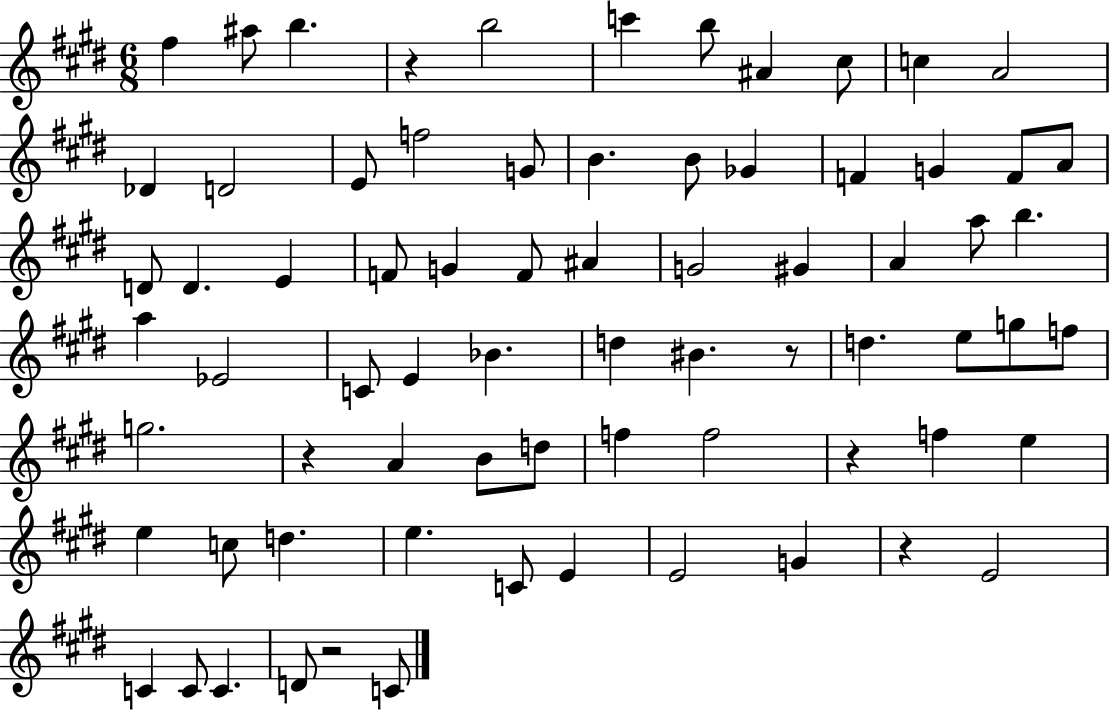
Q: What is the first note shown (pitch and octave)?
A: F#5